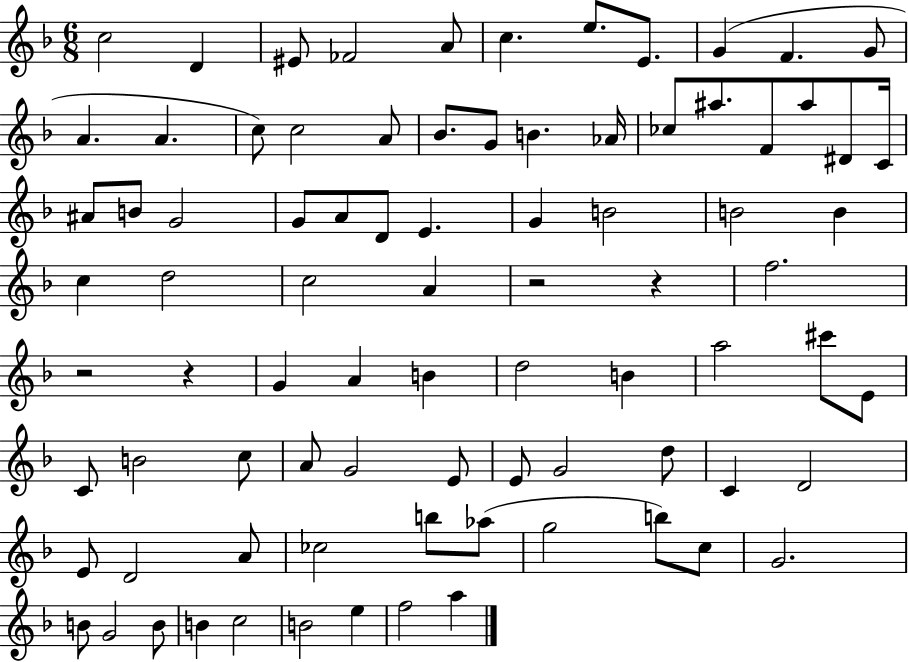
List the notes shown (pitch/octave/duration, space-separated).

C5/h D4/q E#4/e Fb4/h A4/e C5/q. E5/e. E4/e. G4/q F4/q. G4/e A4/q. A4/q. C5/e C5/h A4/e Bb4/e. G4/e B4/q. Ab4/s Cb5/e A#5/e. F4/e A#5/e D#4/e C4/s A#4/e B4/e G4/h G4/e A4/e D4/e E4/q. G4/q B4/h B4/h B4/q C5/q D5/h C5/h A4/q R/h R/q F5/h. R/h R/q G4/q A4/q B4/q D5/h B4/q A5/h C#6/e E4/e C4/e B4/h C5/e A4/e G4/h E4/e E4/e G4/h D5/e C4/q D4/h E4/e D4/h A4/e Cb5/h B5/e Ab5/e G5/h B5/e C5/e G4/h. B4/e G4/h B4/e B4/q C5/h B4/h E5/q F5/h A5/q